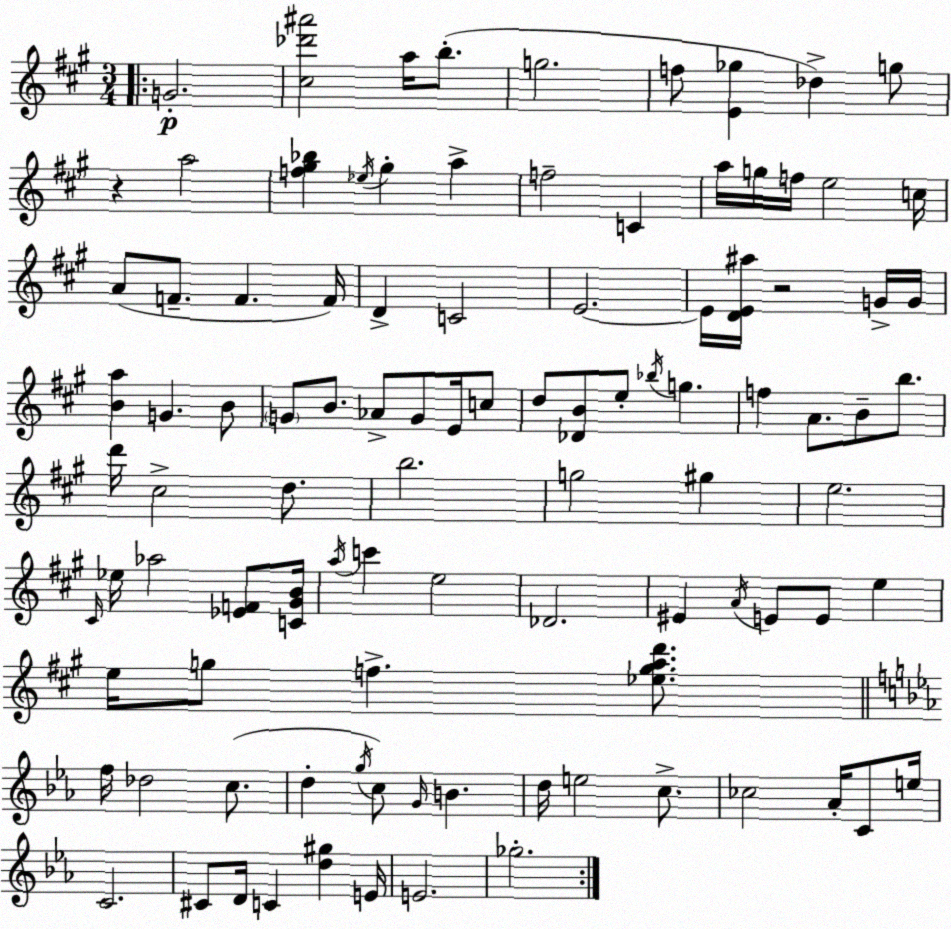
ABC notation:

X:1
T:
M:3/4
L:1/8
K:A
|: !p!.=G6 | [c_d'^a']4 =a/2 (.b3/2 | =g6 | =f [E_g]2 !accent!_d2) =g |
z2 a4 | [=fg_b]2 {/_e/2} .g2 !accent!a2 | !tenuto!=f4 =C2 | a/2 =g/2 =f/2 e4 =c/2 |
(A !tenuto!=F3/2 =F3 =F/2) | !accent!D2 =C4 | E6- | E/2 [DE^a]/2 z4 !accent!=G/2 =G/2 |
[Ba]2 =G3 B | =G B3/2 !accent!_A =G E/2 =c | d [_DB] .e {/_b/2} =g3 | =f2 A3/2 !tenuto!B b3/2 |
d'/2 !accent!c4 d3/2 | b6 | =g4 ^g2 | e6 |
{C/2} _e/2 _a4 [_E=F] [=CGB]/2 | {/a/2} =c'2 e4 | _D6 | ^E2 {/A/2} =E =E =e2 |
e/2 =g !accent!=f3 [_e=gad']3/2 ||
K:Cm
f/2 _d4 (c3/2 | .d2 {/g/2} c) {G/2} =B3 | d/2 =e4 !accent!c3/2 | _c4 .A/2 =C =e/2 |
C6 | ^C D/2 =C2 [d^g]2 =E/2 | =E6 | ._g6 :|